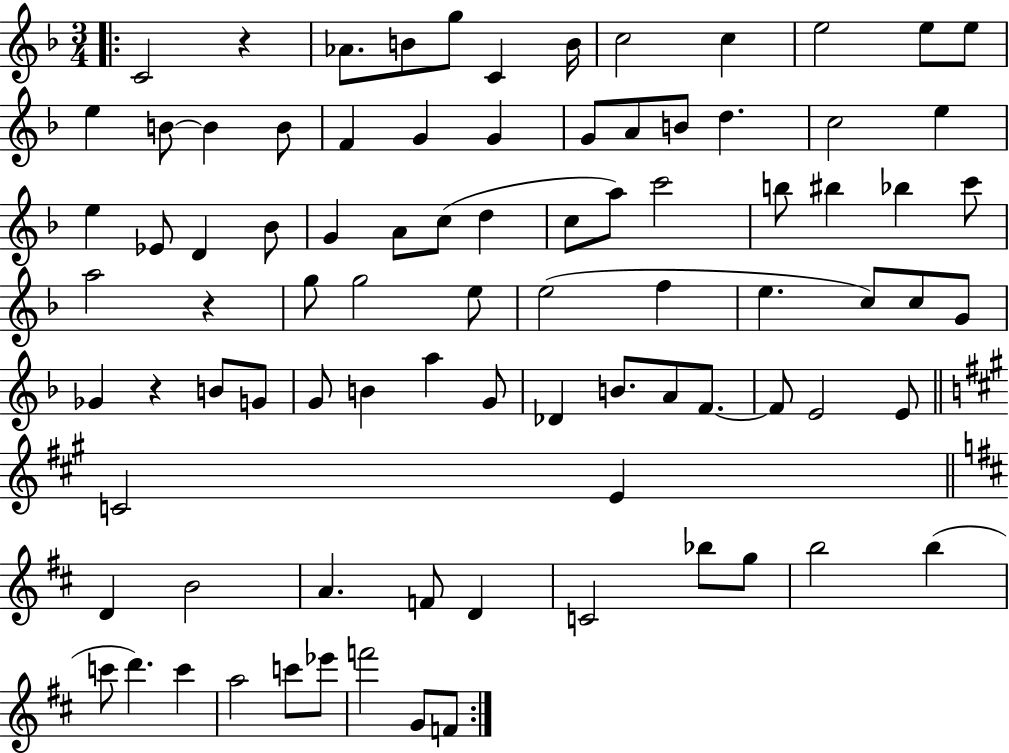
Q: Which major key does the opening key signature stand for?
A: F major